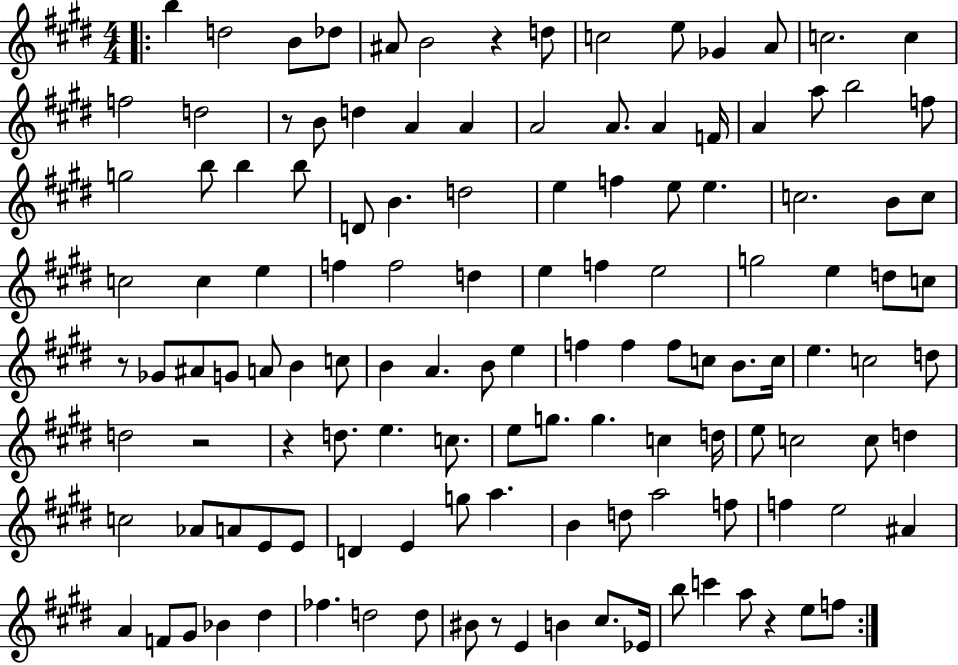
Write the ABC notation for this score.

X:1
T:
M:4/4
L:1/8
K:E
|: b2 =d4 B _d | ^A B4 z2 =d | =c4 e _G2 A | =c6 =c2 |
=f4 =d4 | z B =d2 A2 A2 | A4 A3/2 A2 =F/2 | A2 a b4 =f |
=g4 b b2 b | =D B3 =d4 | e2 =f2 e e3 | =c6 B =c |
=c4 =c2 e2 | =f2 =f4 =d2 | e2 =f2 e4 | =g4 e2 =d =c |
z _G ^A =G =A B2 =c | B2 A3 B e2 | =f2 =f2 =f =c B3/2 =c/2 | e3 =c4 =d |
=d4 z4 | z2 =d3/2 e3 =c3/2 | e =g3/2 =g3 =c2 =d/2 | e =c4 =c =d2 |
=c4 _A =A E E | =D2 E2 =g a3 | B2 =d a4 =f | =f2 e4 ^A2 |
A2 =F G _B2 d2 | _f3 =d4 =d | ^B z E2 =B2 c3/2 _E/2 | b =c'2 a z2 e =f :|